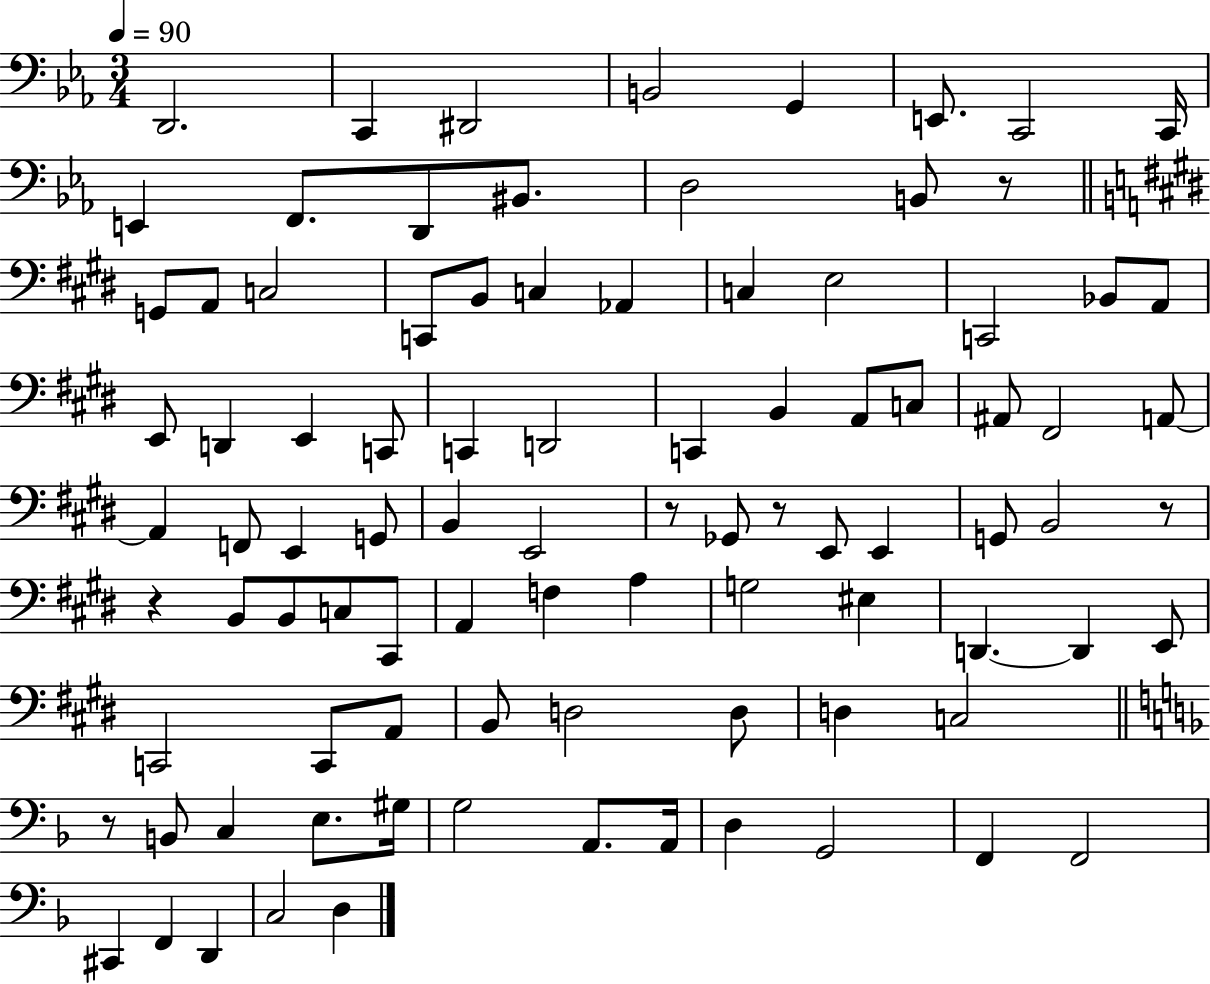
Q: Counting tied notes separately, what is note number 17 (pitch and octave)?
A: C3